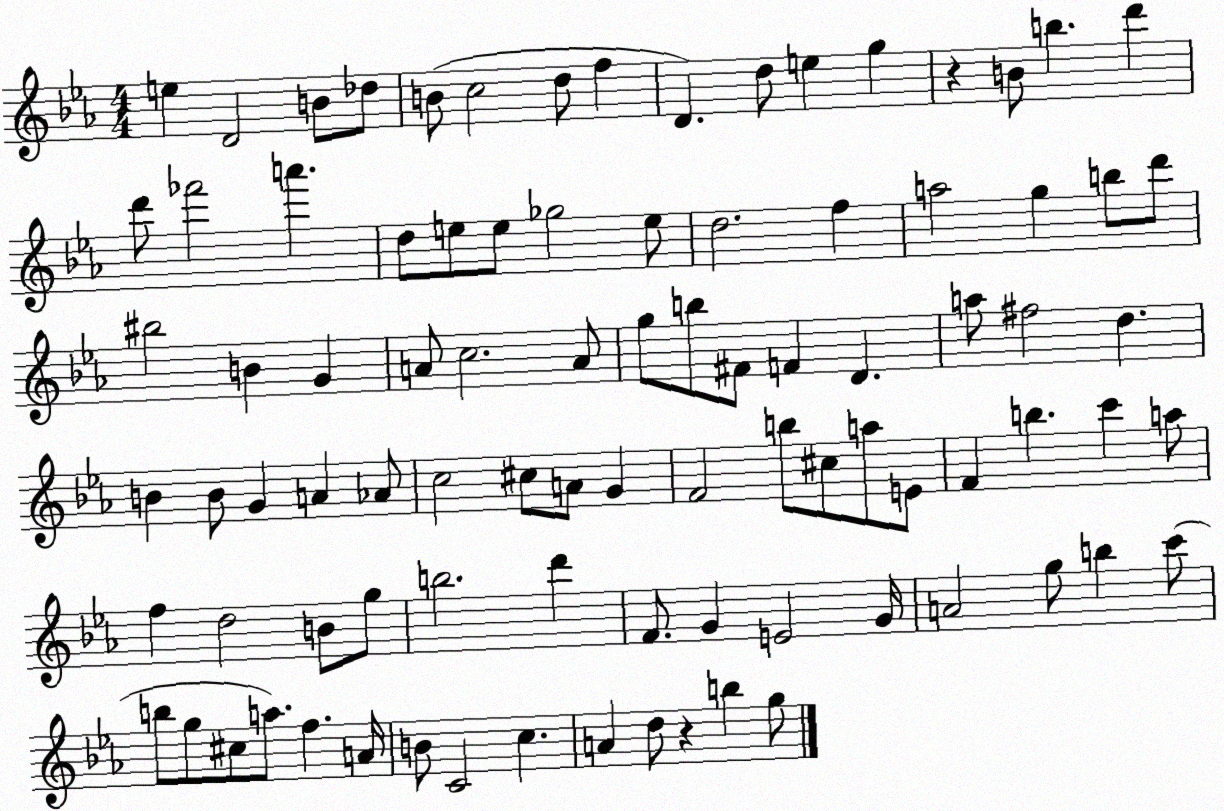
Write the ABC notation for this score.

X:1
T:
M:4/4
L:1/8
K:Eb
=e2 D4 =B _d | (=B c4 d f2 | D3) d =e2 g2 | z2 =B =b3 d'2 |
d' _f'4 =a'3 | d =e =e _g4 =e | d6 f2 | =a4 g2 =b d' |
^b4 =B2 G2 | =A c6 =A | g =b ^F =F2 D3 | =a ^f4 d3 |
=B2 =B G2 =A2 _A | c4 ^c =A G2 | F4 =b ^c =a =E | F2 =b3 c'2 =a |
f2 d4 =B g | =b6 d'2 | F3/2 G2 =E4 G/2 | =A4 g =b2 (c' |
=b g ^c =a3/2) f3 =A/2 | =B C4 c3 | =A2 d z2 =b2 g |]